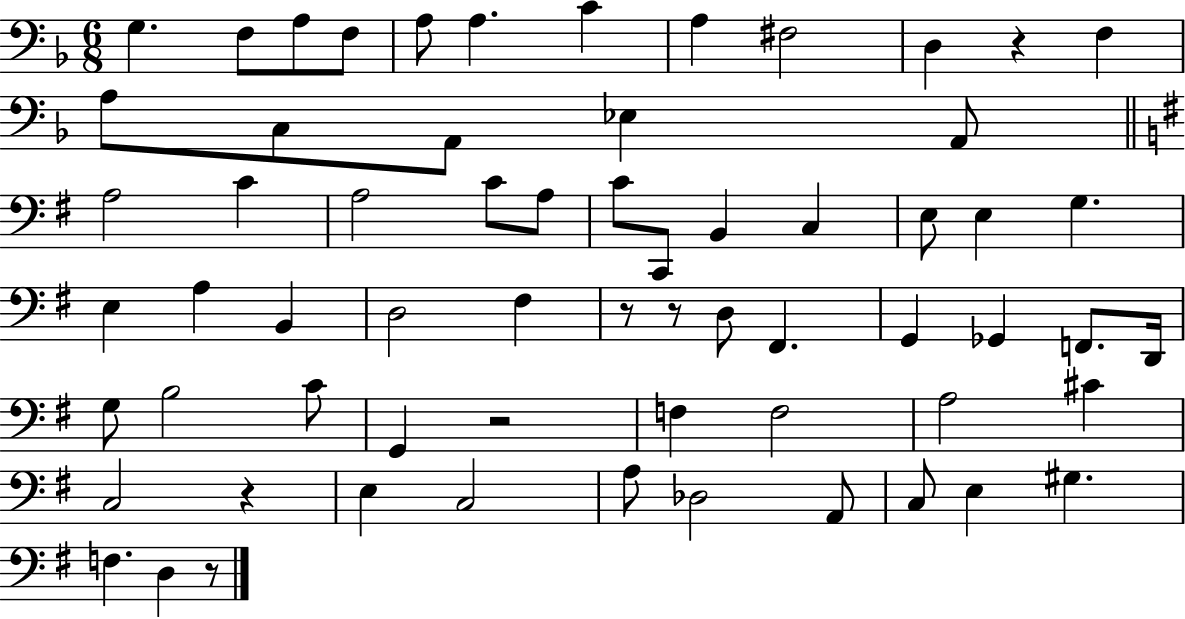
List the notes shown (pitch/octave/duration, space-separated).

G3/q. F3/e A3/e F3/e A3/e A3/q. C4/q A3/q F#3/h D3/q R/q F3/q A3/e C3/e A2/e Eb3/q A2/e A3/h C4/q A3/h C4/e A3/e C4/e C2/e B2/q C3/q E3/e E3/q G3/q. E3/q A3/q B2/q D3/h F#3/q R/e R/e D3/e F#2/q. G2/q Gb2/q F2/e. D2/s G3/e B3/h C4/e G2/q R/h F3/q F3/h A3/h C#4/q C3/h R/q E3/q C3/h A3/e Db3/h A2/e C3/e E3/q G#3/q. F3/q. D3/q R/e